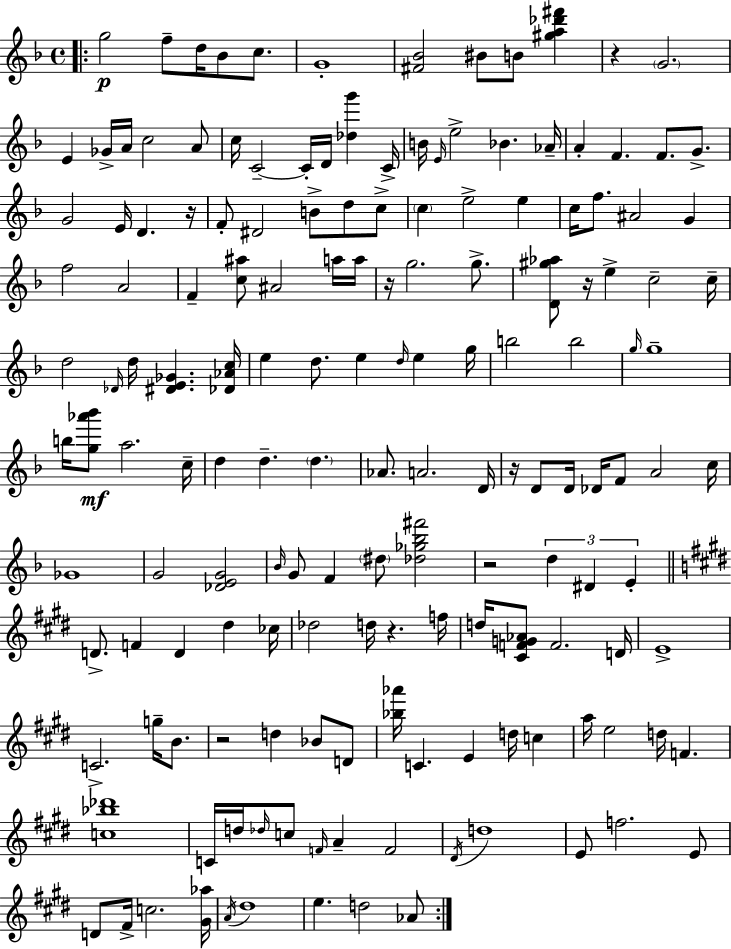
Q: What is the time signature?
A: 4/4